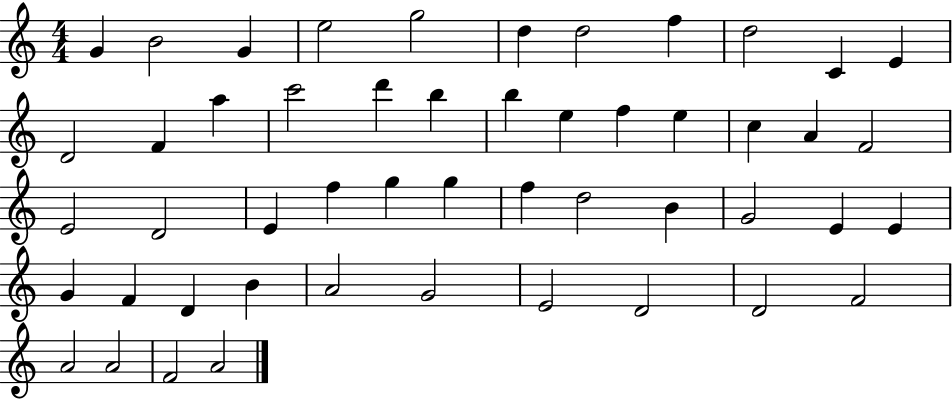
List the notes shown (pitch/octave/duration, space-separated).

G4/q B4/h G4/q E5/h G5/h D5/q D5/h F5/q D5/h C4/q E4/q D4/h F4/q A5/q C6/h D6/q B5/q B5/q E5/q F5/q E5/q C5/q A4/q F4/h E4/h D4/h E4/q F5/q G5/q G5/q F5/q D5/h B4/q G4/h E4/q E4/q G4/q F4/q D4/q B4/q A4/h G4/h E4/h D4/h D4/h F4/h A4/h A4/h F4/h A4/h